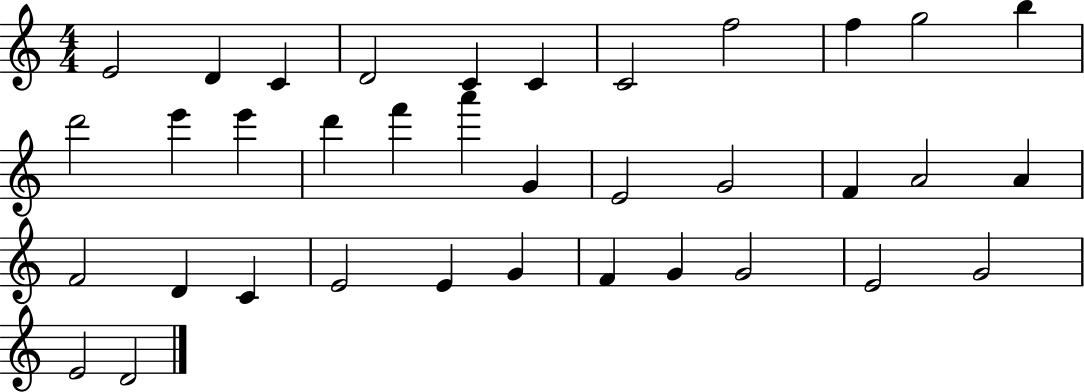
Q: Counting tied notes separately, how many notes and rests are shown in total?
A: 36